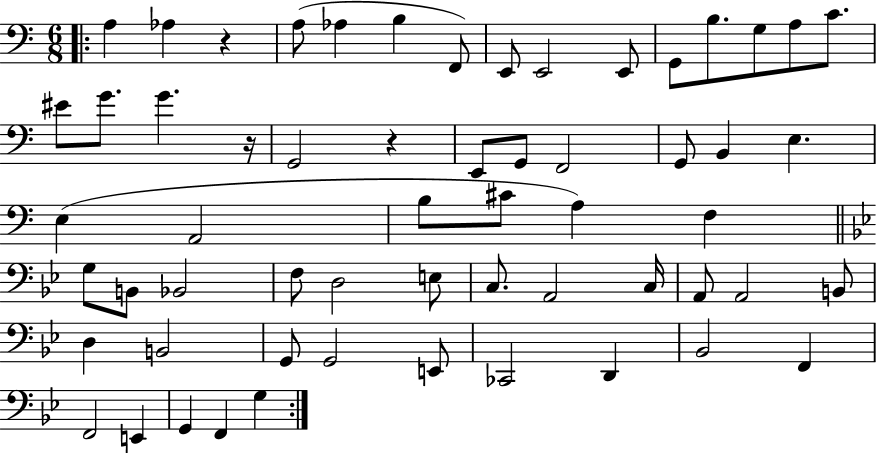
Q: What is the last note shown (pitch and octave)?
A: G3